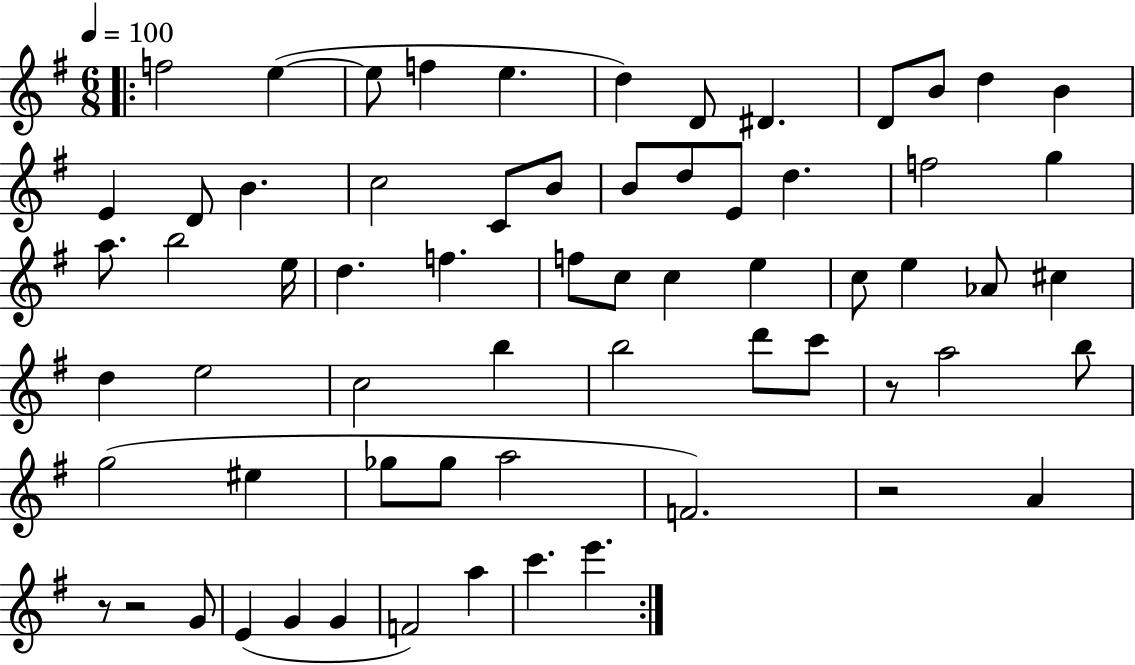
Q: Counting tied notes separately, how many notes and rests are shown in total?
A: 65